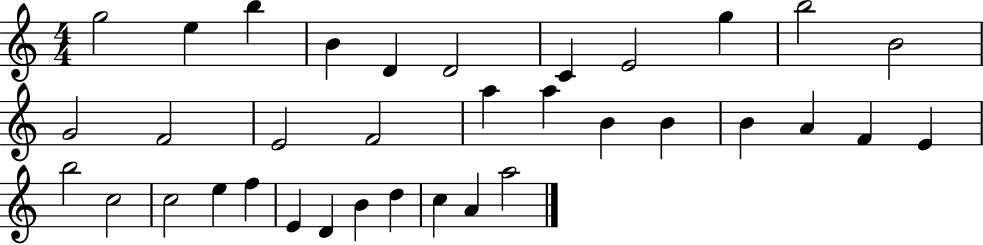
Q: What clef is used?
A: treble